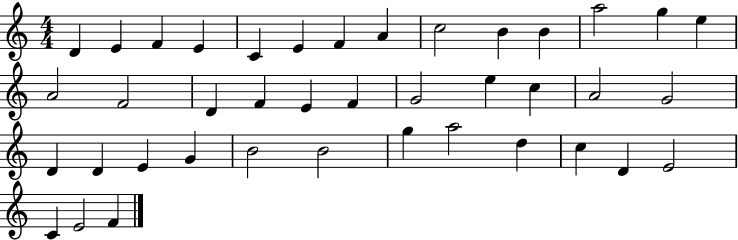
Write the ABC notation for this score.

X:1
T:
M:4/4
L:1/8
K:C
D2 E2 F2 E2 | C2 E2 F2 A2 | c4 B2 B2 | a4 g2 e2 |
A4 F4 | D2 F2 E2 F2 | G4 e2 c2 | A4 G4 |
D2 D2 E2 G2 | B4 B4 | g2 a4 d2 | c2 D2 E4 |
C2 E4 F2 |]